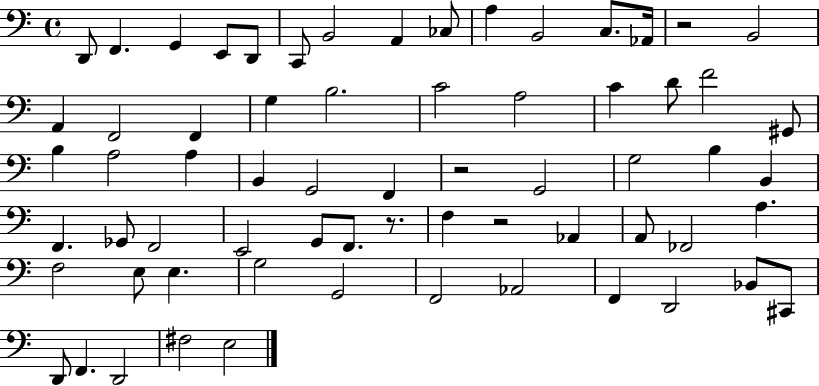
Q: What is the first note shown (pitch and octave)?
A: D2